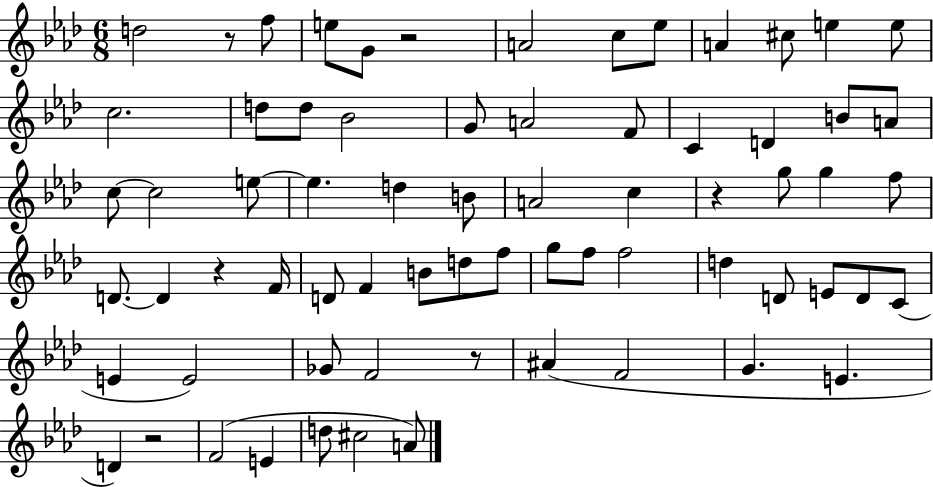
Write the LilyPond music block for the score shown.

{
  \clef treble
  \numericTimeSignature
  \time 6/8
  \key aes \major
  d''2 r8 f''8 | e''8 g'8 r2 | a'2 c''8 ees''8 | a'4 cis''8 e''4 e''8 | \break c''2. | d''8 d''8 bes'2 | g'8 a'2 f'8 | c'4 d'4 b'8 a'8 | \break c''8~ c''2 e''8~ | e''4. d''4 b'8 | a'2 c''4 | r4 g''8 g''4 f''8 | \break d'8.~ d'4 r4 f'16 | d'8 f'4 b'8 d''8 f''8 | g''8 f''8 f''2 | d''4 d'8 e'8 d'8 c'8( | \break e'4 e'2) | ges'8 f'2 r8 | ais'4( f'2 | g'4. e'4. | \break d'4) r2 | f'2( e'4 | d''8 cis''2 a'8) | \bar "|."
}